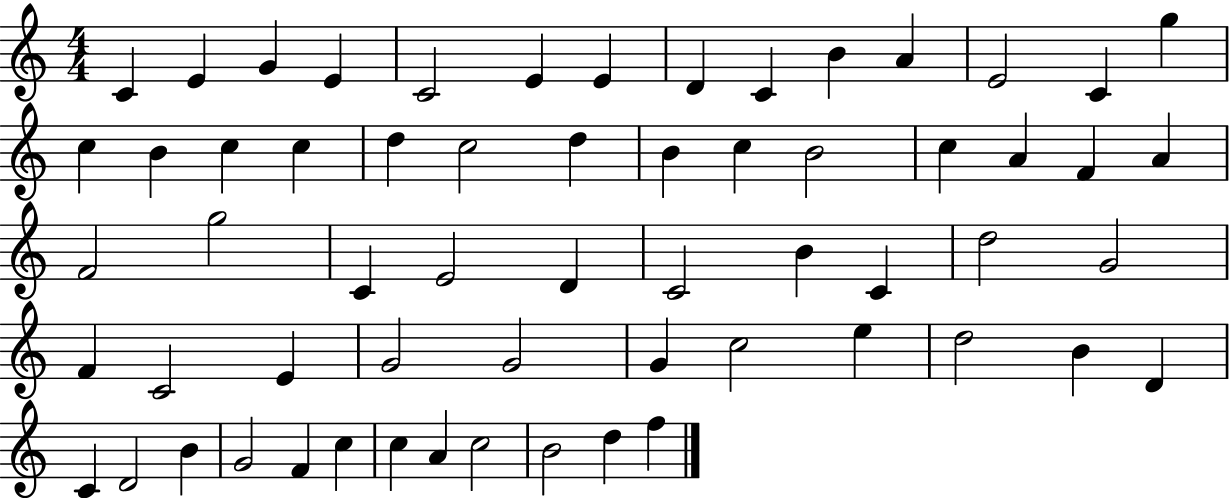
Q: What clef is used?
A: treble